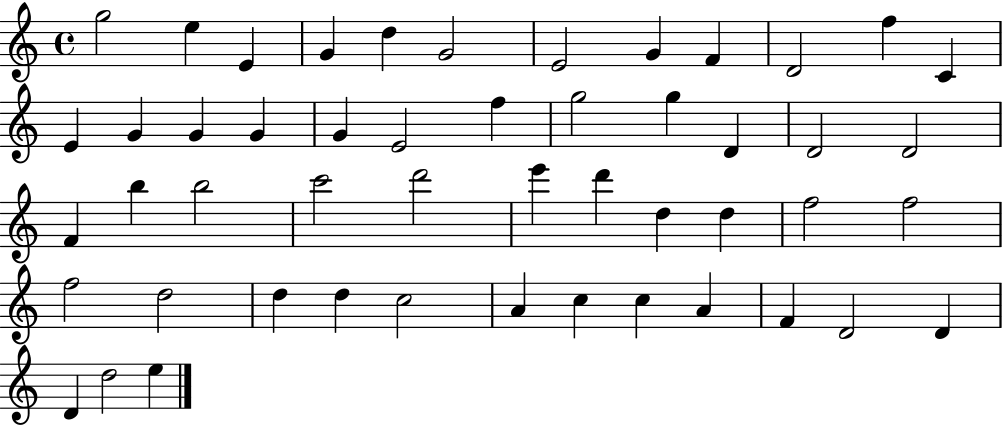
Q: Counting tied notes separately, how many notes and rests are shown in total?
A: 50